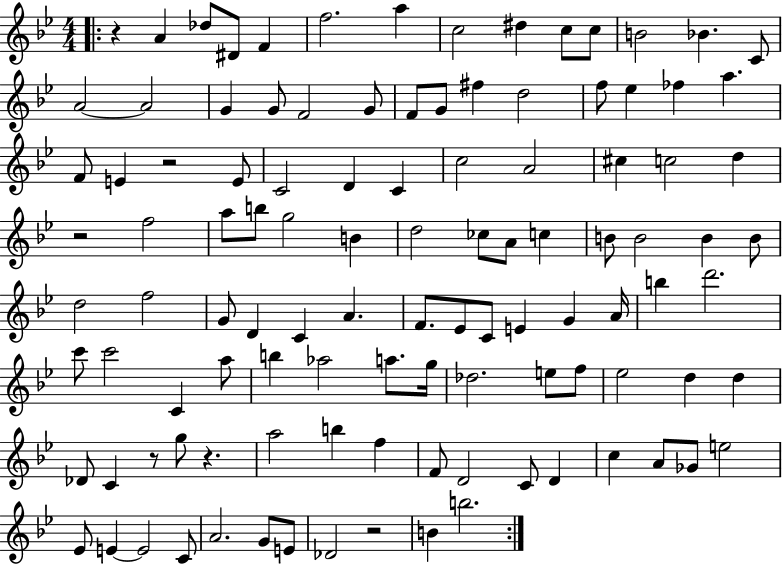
R/q A4/q Db5/e D#4/e F4/q F5/h. A5/q C5/h D#5/q C5/e C5/e B4/h Bb4/q. C4/e A4/h A4/h G4/q G4/e F4/h G4/e F4/e G4/e F#5/q D5/h F5/e Eb5/q Fb5/q A5/q. F4/e E4/q R/h E4/e C4/h D4/q C4/q C5/h A4/h C#5/q C5/h D5/q R/h F5/h A5/e B5/e G5/h B4/q D5/h Cb5/e A4/e C5/q B4/e B4/h B4/q B4/e D5/h F5/h G4/e D4/q C4/q A4/q. F4/e. Eb4/e C4/e E4/q G4/q A4/s B5/q D6/h. C6/e C6/h C4/q A5/e B5/q Ab5/h A5/e. G5/s Db5/h. E5/e F5/e Eb5/h D5/q D5/q Db4/e C4/q R/e G5/e R/q. A5/h B5/q F5/q F4/e D4/h C4/e D4/q C5/q A4/e Gb4/e E5/h Eb4/e E4/q E4/h C4/e A4/h. G4/e E4/e Db4/h R/h B4/q B5/h.